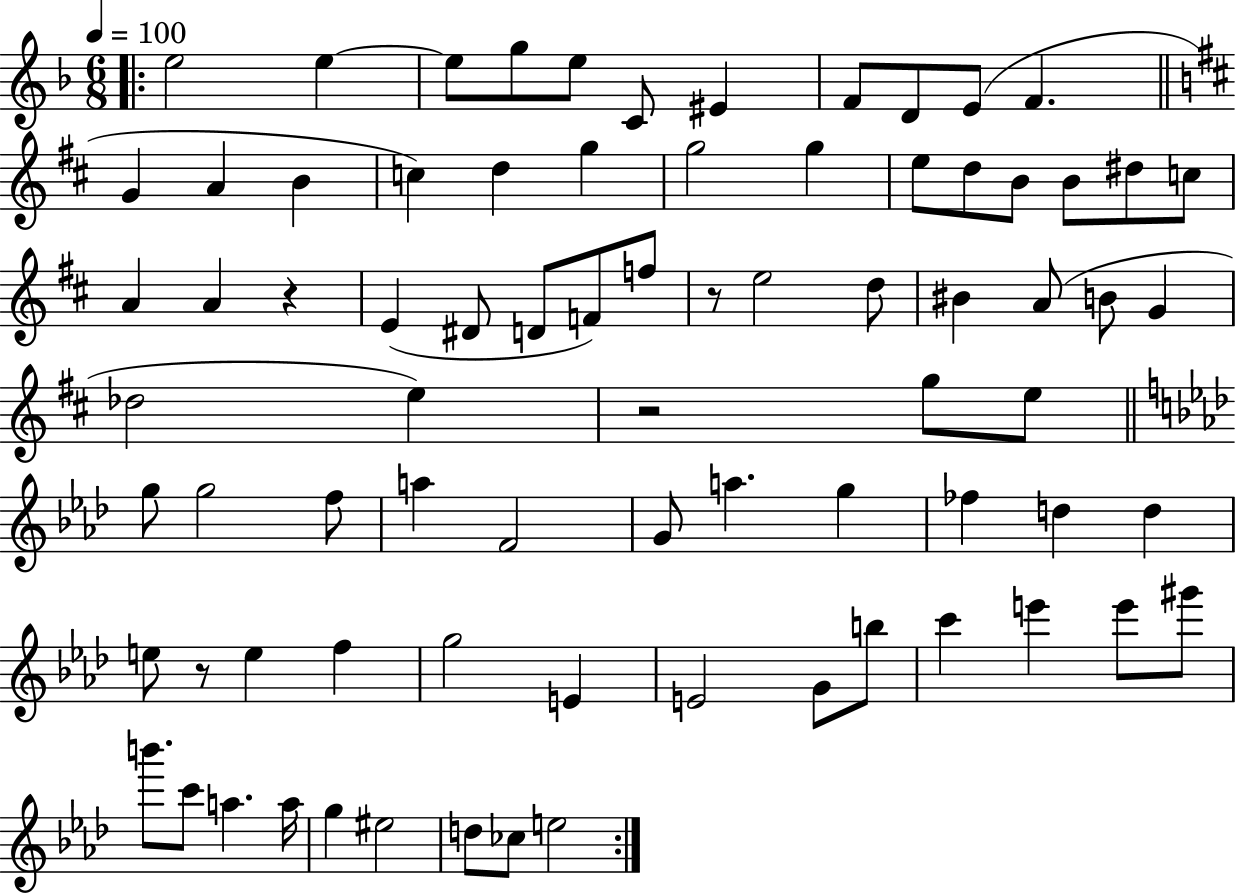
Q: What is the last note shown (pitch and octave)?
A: E5